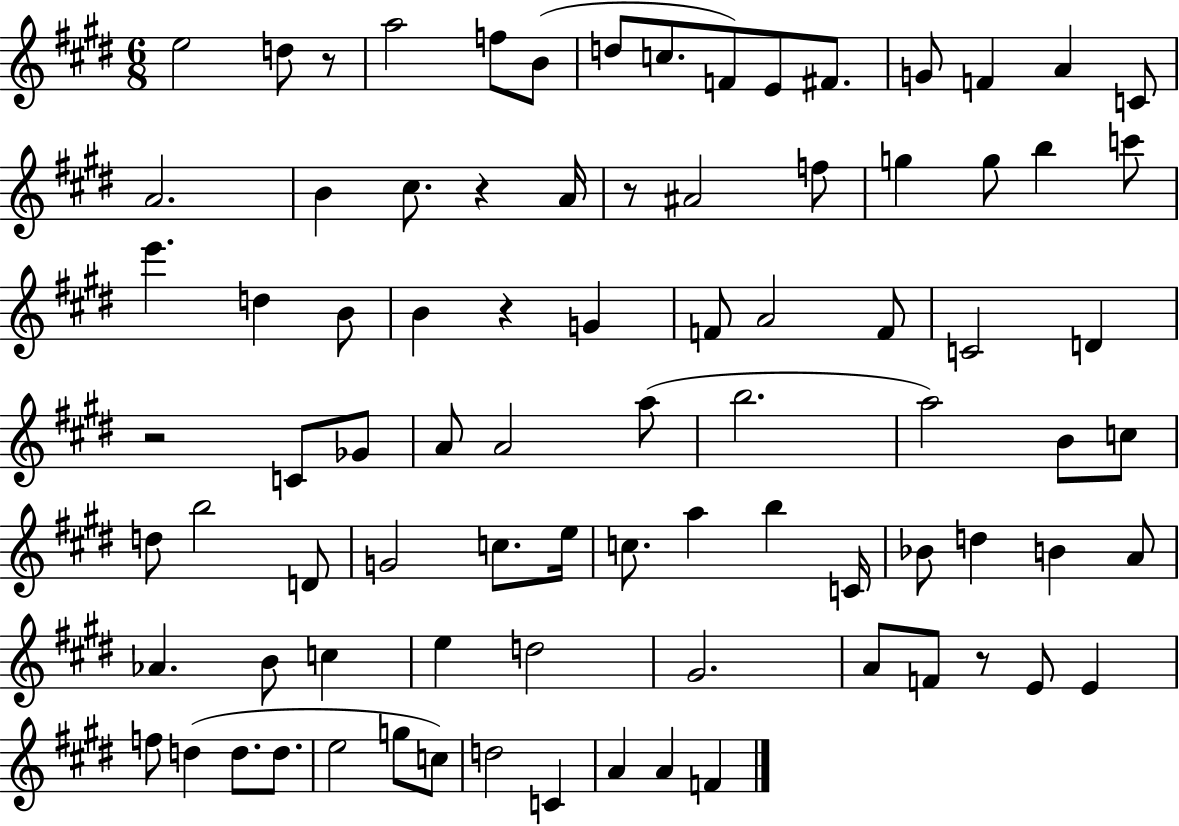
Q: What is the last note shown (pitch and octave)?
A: F4